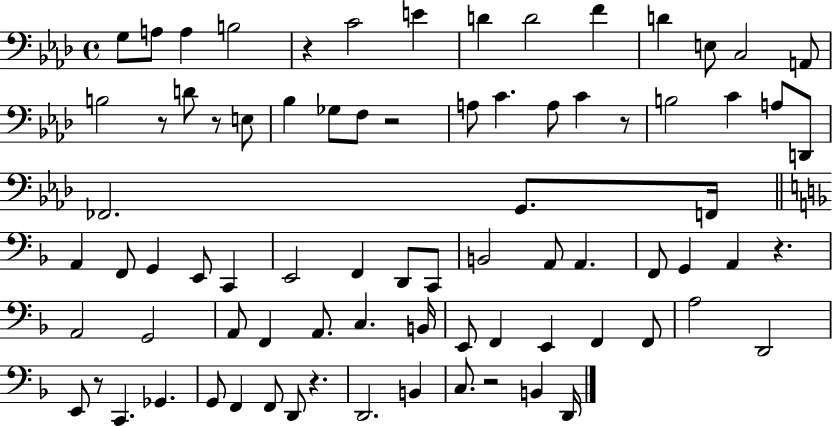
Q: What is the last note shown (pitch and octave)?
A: D2